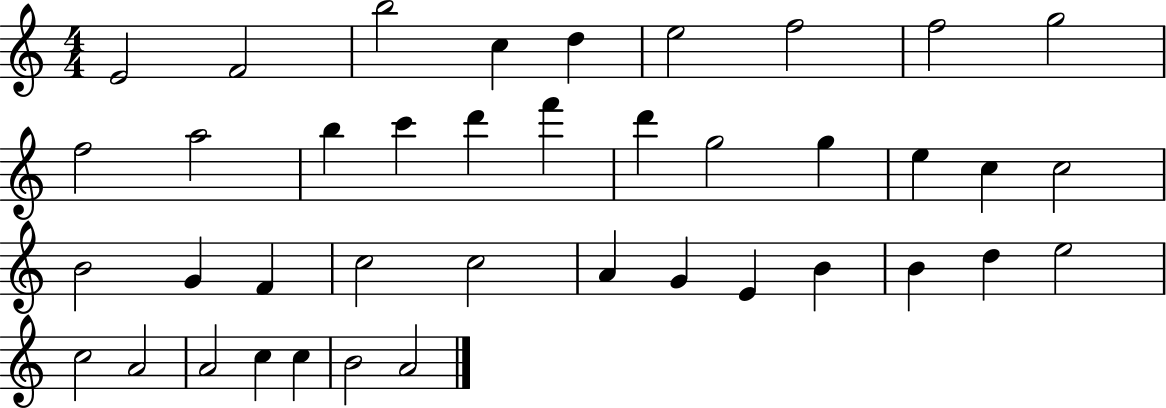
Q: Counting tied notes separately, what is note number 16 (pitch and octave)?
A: D6